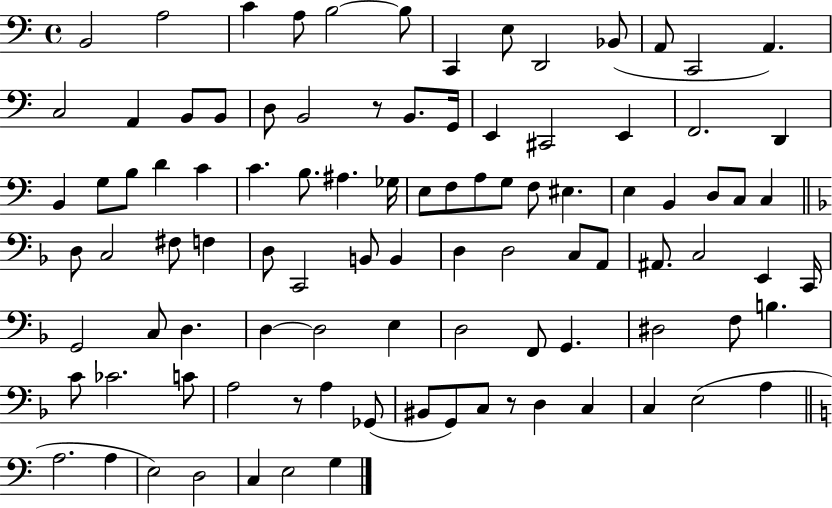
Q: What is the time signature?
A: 4/4